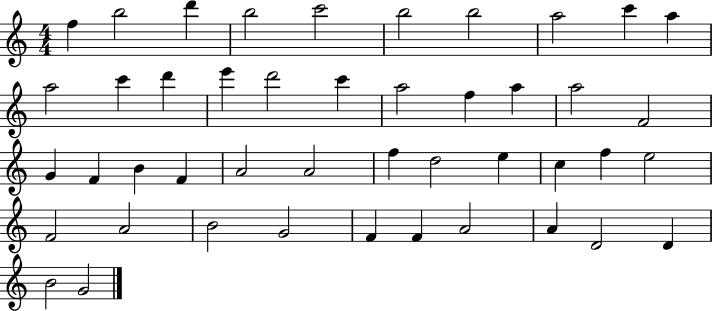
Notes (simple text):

F5/q B5/h D6/q B5/h C6/h B5/h B5/h A5/h C6/q A5/q A5/h C6/q D6/q E6/q D6/h C6/q A5/h F5/q A5/q A5/h F4/h G4/q F4/q B4/q F4/q A4/h A4/h F5/q D5/h E5/q C5/q F5/q E5/h F4/h A4/h B4/h G4/h F4/q F4/q A4/h A4/q D4/h D4/q B4/h G4/h